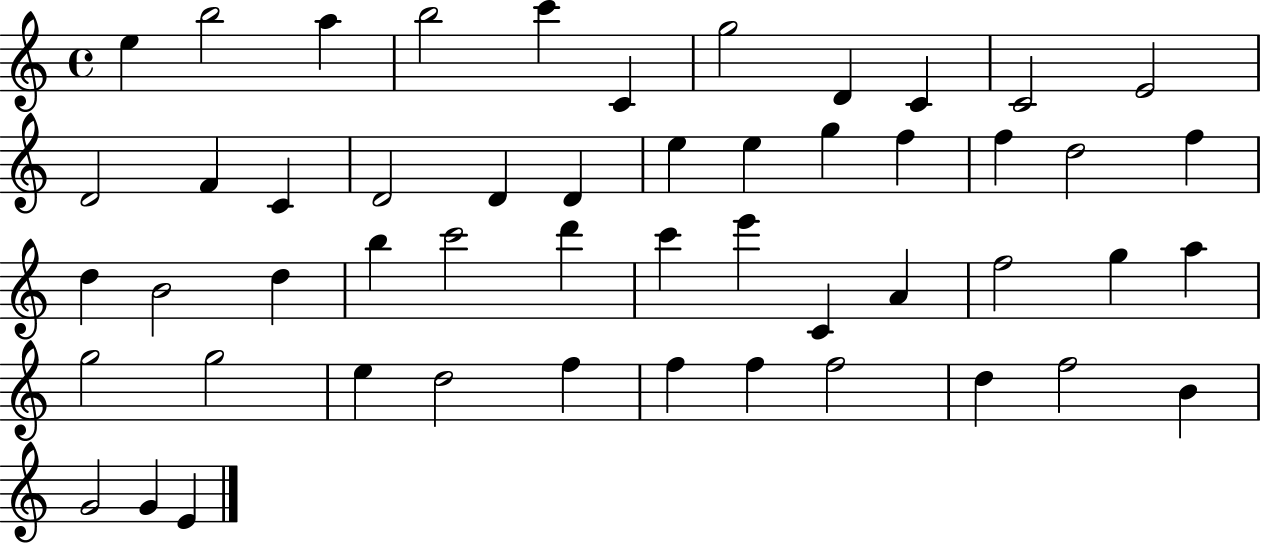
E5/q B5/h A5/q B5/h C6/q C4/q G5/h D4/q C4/q C4/h E4/h D4/h F4/q C4/q D4/h D4/q D4/q E5/q E5/q G5/q F5/q F5/q D5/h F5/q D5/q B4/h D5/q B5/q C6/h D6/q C6/q E6/q C4/q A4/q F5/h G5/q A5/q G5/h G5/h E5/q D5/h F5/q F5/q F5/q F5/h D5/q F5/h B4/q G4/h G4/q E4/q